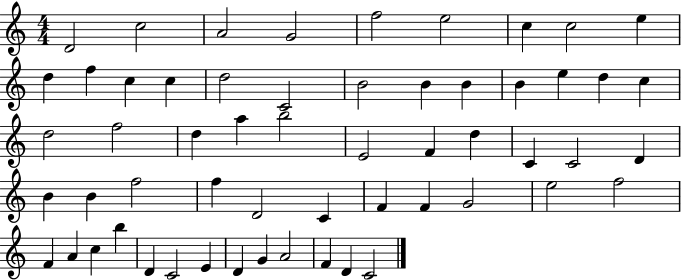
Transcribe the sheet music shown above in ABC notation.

X:1
T:
M:4/4
L:1/8
K:C
D4 c4 | A4 G4 | f4 e4 | c2 c4 e2 |
d2 f2 c2 c2 | d4 C4 | B4 B2 B2 | B2 e2 d2 c2 |
d4 f4 | d2 a2 b4 | E4 F2 d2 | C2 C4 D2 |
B2 B2 f4 | f2 D4 C2 | F2 F2 G4 | e4 f4 |
F2 A2 c2 b2 | D2 C4 E2 | D2 G2 A4 | F2 D2 C4 |]